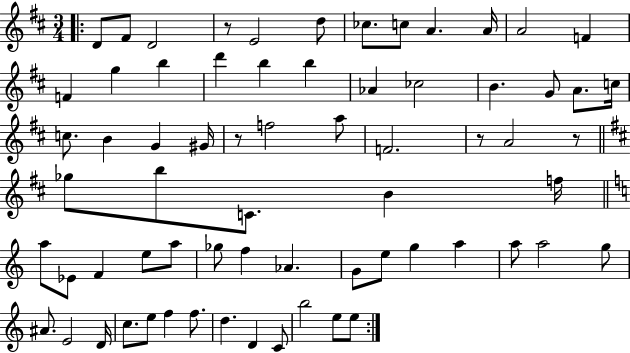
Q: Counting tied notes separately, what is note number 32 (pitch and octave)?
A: Gb5